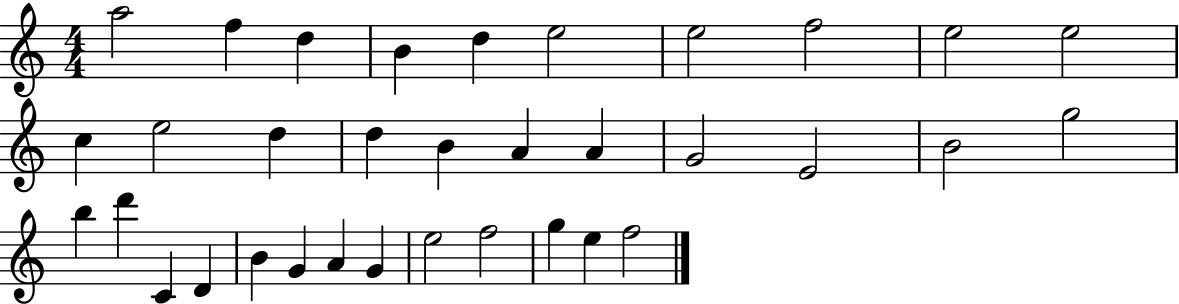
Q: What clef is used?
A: treble